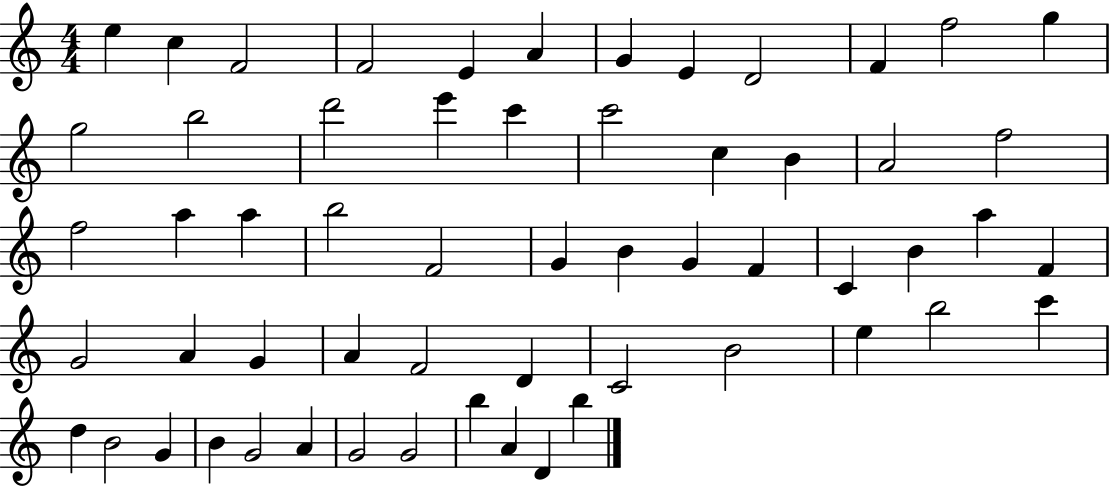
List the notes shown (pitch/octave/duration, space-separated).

E5/q C5/q F4/h F4/h E4/q A4/q G4/q E4/q D4/h F4/q F5/h G5/q G5/h B5/h D6/h E6/q C6/q C6/h C5/q B4/q A4/h F5/h F5/h A5/q A5/q B5/h F4/h G4/q B4/q G4/q F4/q C4/q B4/q A5/q F4/q G4/h A4/q G4/q A4/q F4/h D4/q C4/h B4/h E5/q B5/h C6/q D5/q B4/h G4/q B4/q G4/h A4/q G4/h G4/h B5/q A4/q D4/q B5/q